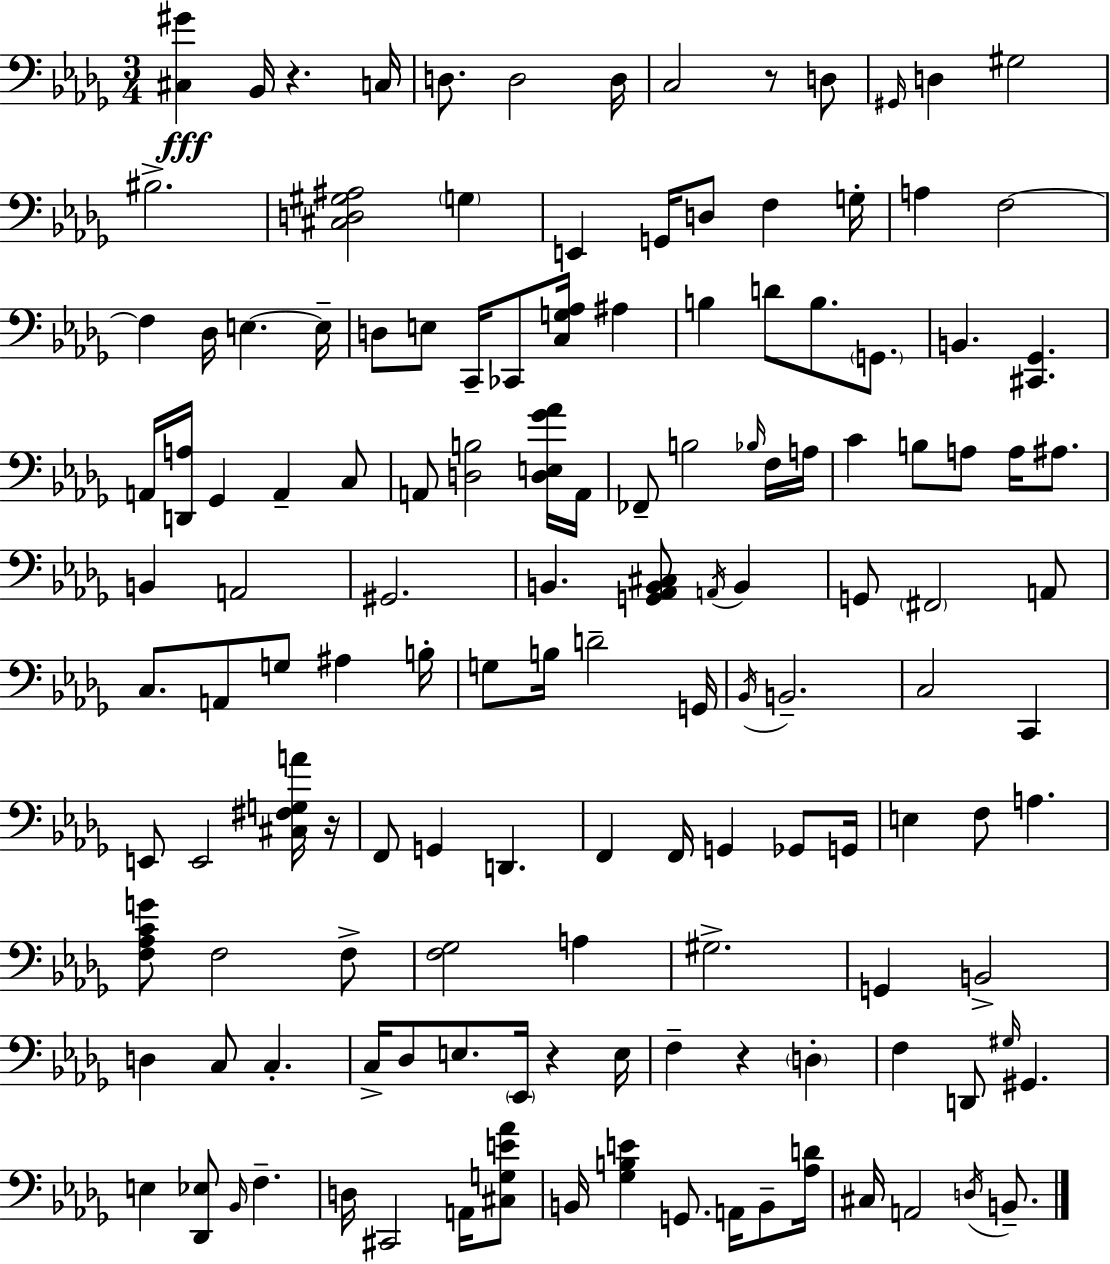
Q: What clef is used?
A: bass